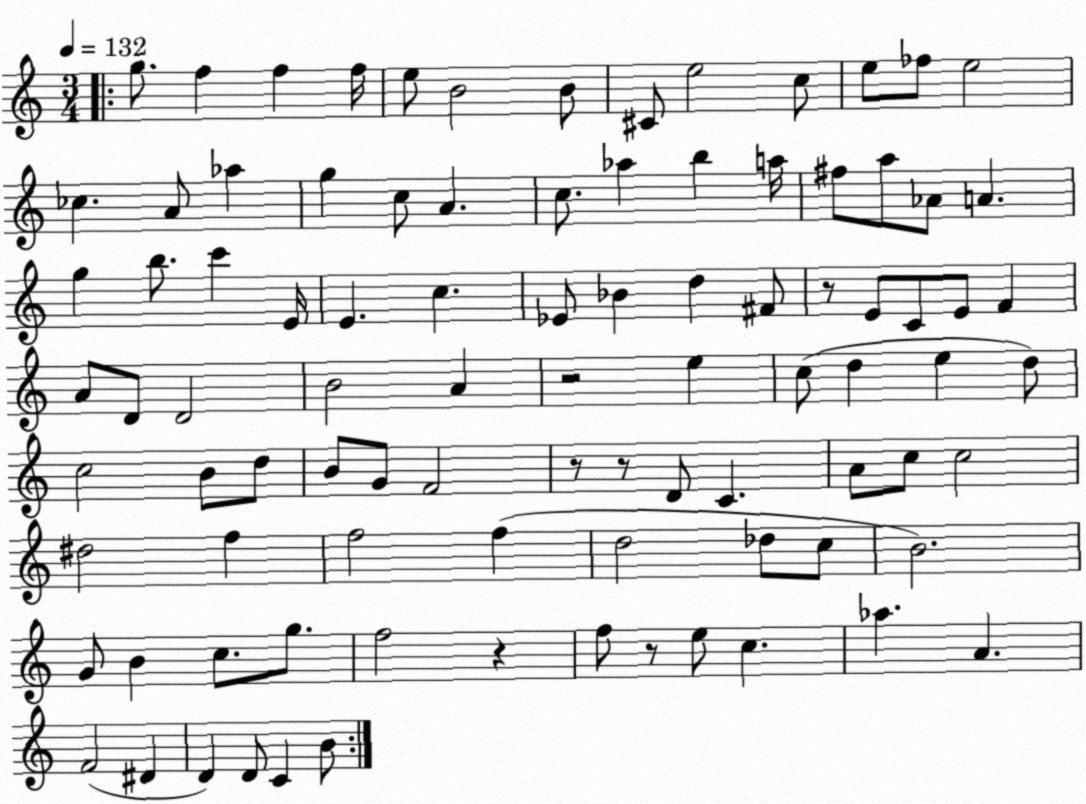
X:1
T:
M:3/4
L:1/8
Q:1/4=132
K:C
|: g3/2 f2 f2 f/2 | e B4 B | ^C e4 =c | e _f e4 |
_c3 A _a2 | g2 c A3 | c3/2 _a2 b2 =a/2 | ^f a _A =A3 |
g2 b3/2 c'2 E/2 | E3 c3 | _E _B2 d2 ^F | z E C E F2 |
A D D4 | B4 A2 | z4 e2 | (c d2 e2 d) |
c4 B d | B G F4 | z z D C3 | A c c4 |
^d4 f2 | f4 (f2 | d4 _d c | B6) |
G B2 c3/2 g3/2 | f4 z2 | f z e c3 | _a3 =A3 |
(F4 ^D2 | D2) D C2 B :|